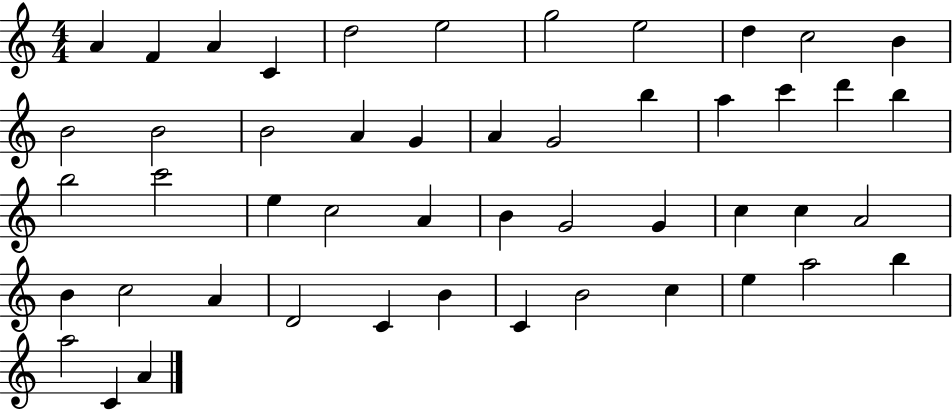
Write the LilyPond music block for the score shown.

{
  \clef treble
  \numericTimeSignature
  \time 4/4
  \key c \major
  a'4 f'4 a'4 c'4 | d''2 e''2 | g''2 e''2 | d''4 c''2 b'4 | \break b'2 b'2 | b'2 a'4 g'4 | a'4 g'2 b''4 | a''4 c'''4 d'''4 b''4 | \break b''2 c'''2 | e''4 c''2 a'4 | b'4 g'2 g'4 | c''4 c''4 a'2 | \break b'4 c''2 a'4 | d'2 c'4 b'4 | c'4 b'2 c''4 | e''4 a''2 b''4 | \break a''2 c'4 a'4 | \bar "|."
}